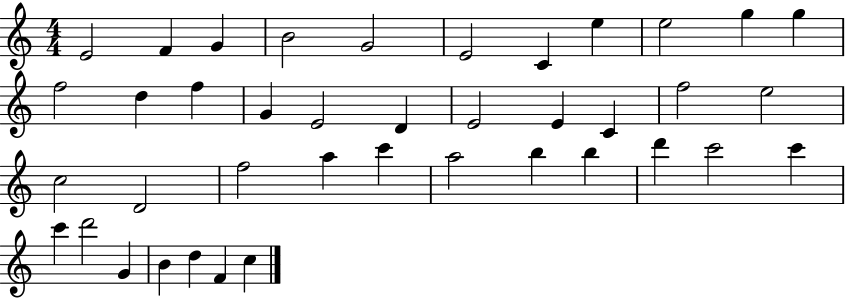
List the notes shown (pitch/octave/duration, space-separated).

E4/h F4/q G4/q B4/h G4/h E4/h C4/q E5/q E5/h G5/q G5/q F5/h D5/q F5/q G4/q E4/h D4/q E4/h E4/q C4/q F5/h E5/h C5/h D4/h F5/h A5/q C6/q A5/h B5/q B5/q D6/q C6/h C6/q C6/q D6/h G4/q B4/q D5/q F4/q C5/q